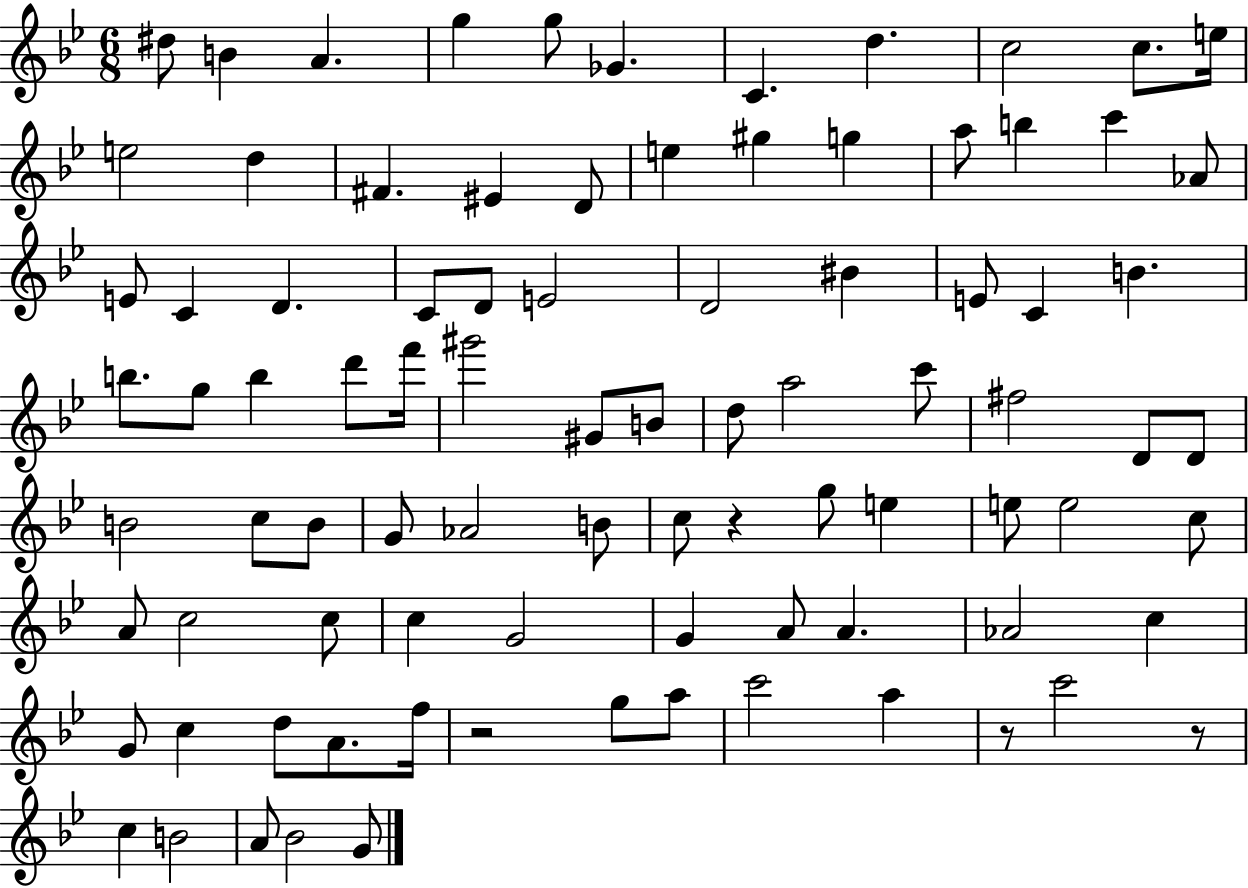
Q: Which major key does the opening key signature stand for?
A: Bb major